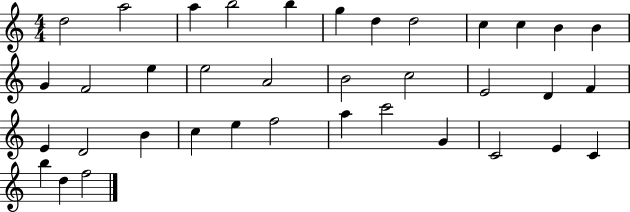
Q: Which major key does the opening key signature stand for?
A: C major